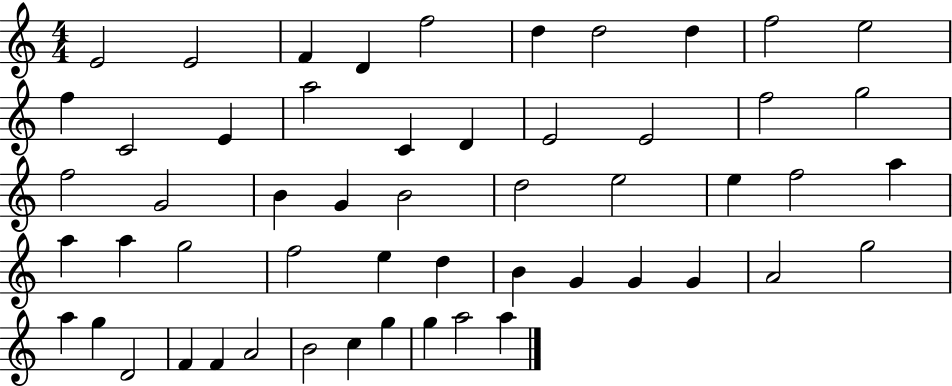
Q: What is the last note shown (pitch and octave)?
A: A5